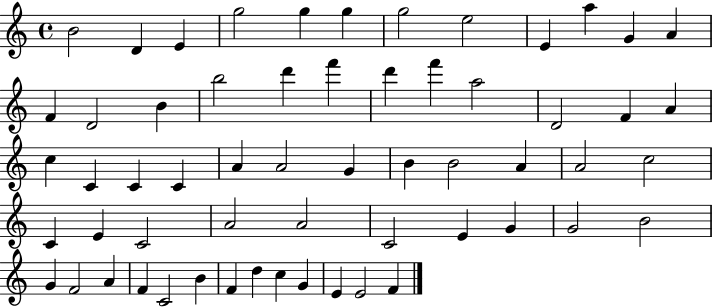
{
  \clef treble
  \time 4/4
  \defaultTimeSignature
  \key c \major
  b'2 d'4 e'4 | g''2 g''4 g''4 | g''2 e''2 | e'4 a''4 g'4 a'4 | \break f'4 d'2 b'4 | b''2 d'''4 f'''4 | d'''4 f'''4 a''2 | d'2 f'4 a'4 | \break c''4 c'4 c'4 c'4 | a'4 a'2 g'4 | b'4 b'2 a'4 | a'2 c''2 | \break c'4 e'4 c'2 | a'2 a'2 | c'2 e'4 g'4 | g'2 b'2 | \break g'4 f'2 a'4 | f'4 c'2 b'4 | f'4 d''4 c''4 g'4 | e'4 e'2 f'4 | \break \bar "|."
}